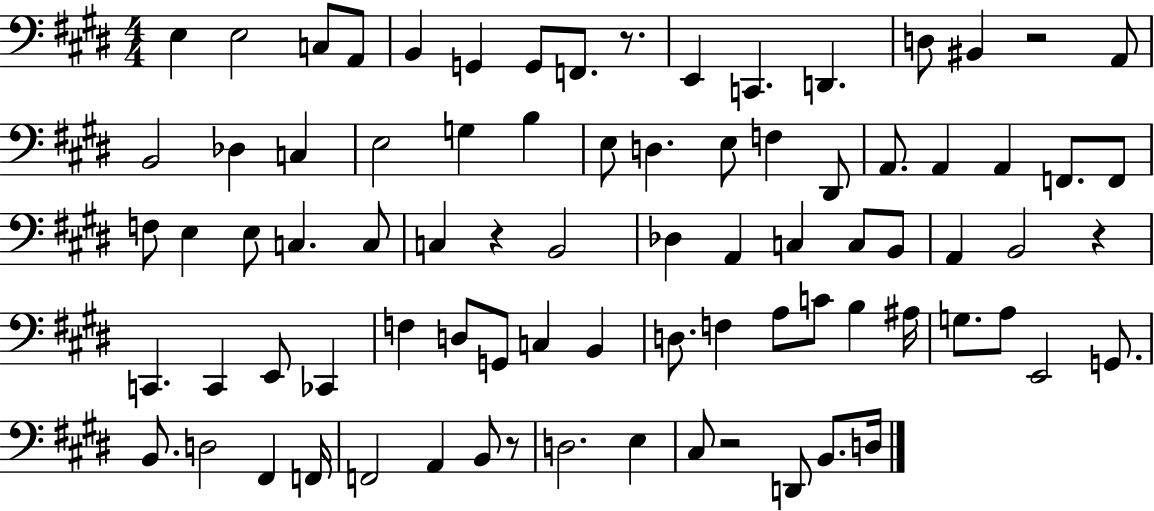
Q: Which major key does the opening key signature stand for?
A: E major